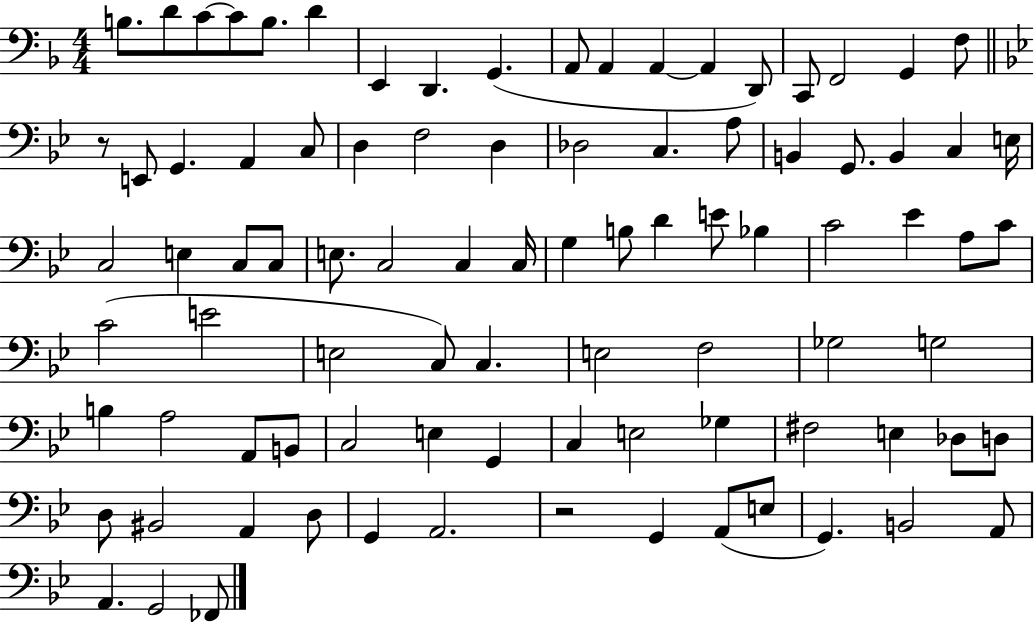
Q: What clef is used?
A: bass